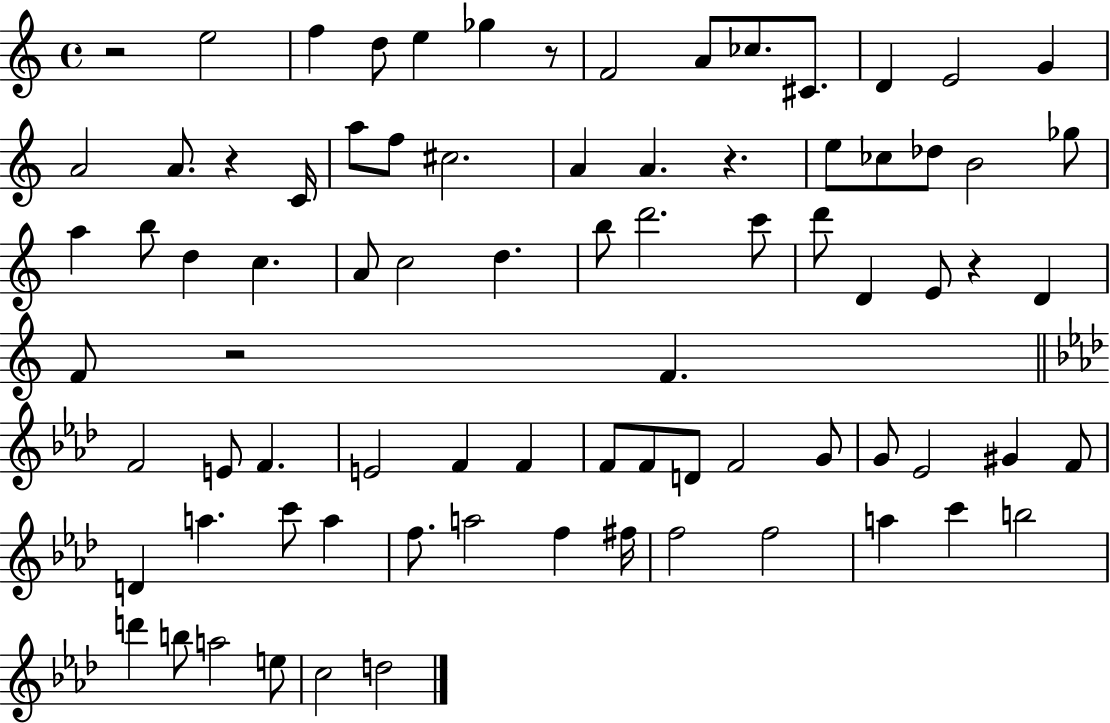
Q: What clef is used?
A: treble